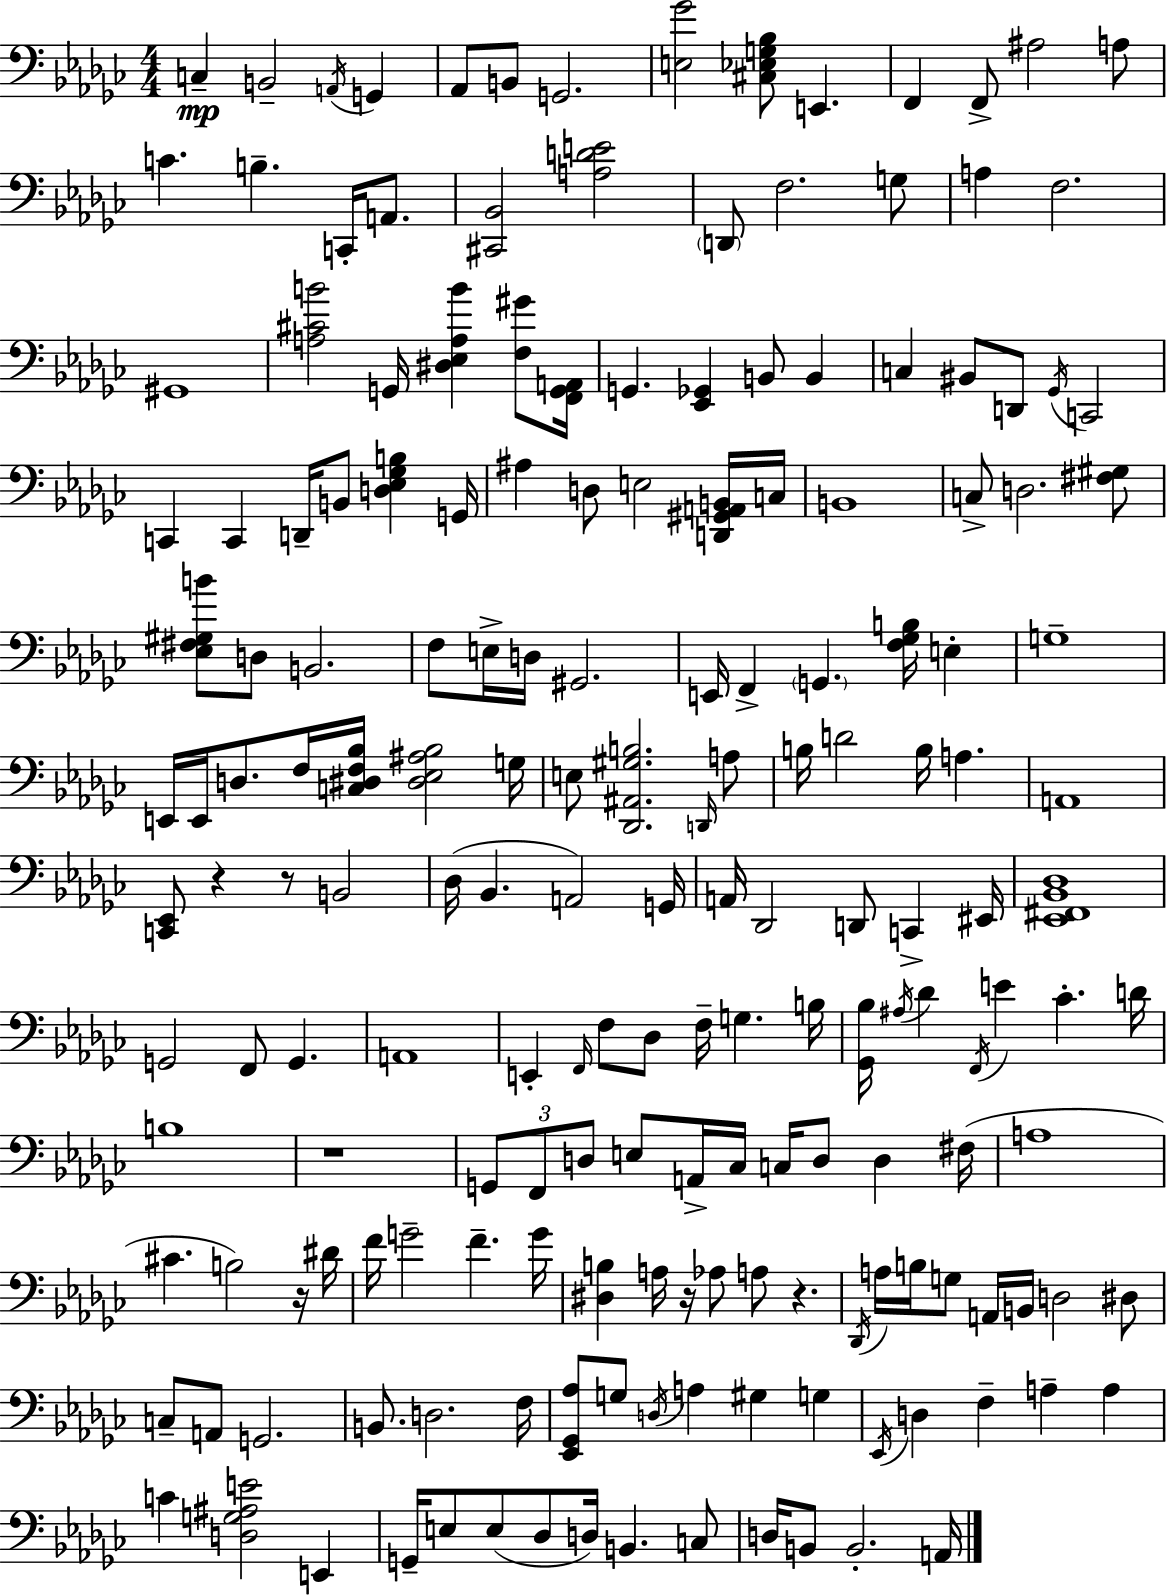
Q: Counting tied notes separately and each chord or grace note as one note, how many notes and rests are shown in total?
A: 182